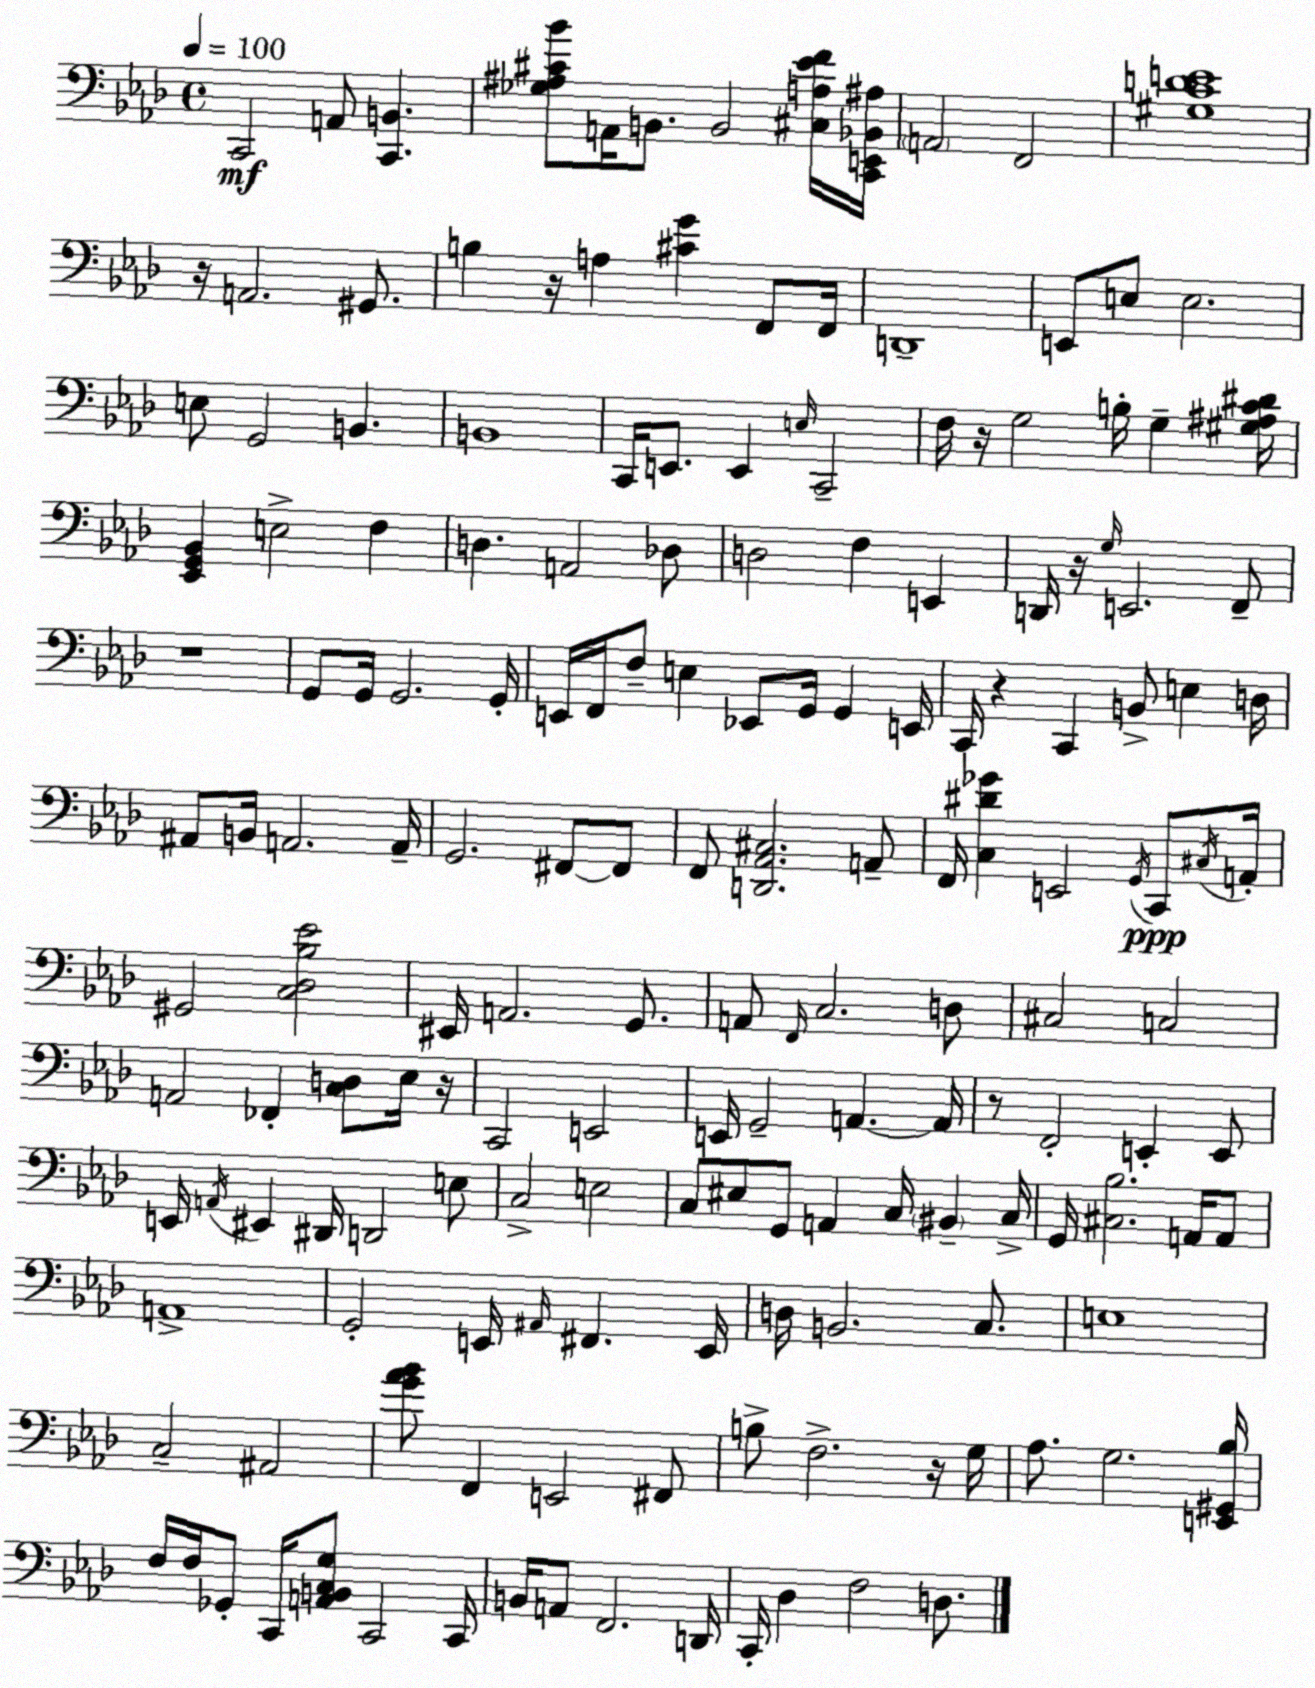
X:1
T:
M:C
L:1/8
Q:1/4=100
K:Fm clef=bass
!mf!C,,4 =A,, [C,,=B,,]3 | [_G,^A,^CB] =A,,/2 =B,,3/2 =B,,4 [^C,=A,EF]/2 [=C,,=E,,_B,,^A,]/2 | =A,,4 F,,4 | [^G,C=D=E]8 |
z/2 =A,,6 ^G,,3/2 | =B,2 z/2 =A,2 [^CG]2 F,, F,,/2 | !tenuto!=D,,8 | =E,, =E, =E,6 |
=E, G,,4 =B,,3 | =B,,8 | C,,/2 =E,,3/2 =E,,2 {=E,/2} !tenuto!C,,4 | F,/2 z/2 G,4 .=B,/2 !tenuto!G,2 [^G,^A,C^D]/2 |
[E,,G,,B,,]2 !accent!=E,4 F,2 | =D,3 =A,,4 _D, | =D,4 F,2 =E,,2 | =D,,/2 z/2 {G,/2} =E,,6 !tenuto!F,, |
z8 | G,, G,,/2 G,,6 .G,,/2 | =E,,/2 F,,/2 !tenuto!F, =E,2 _E,, G,,/2 G,,2 =E,,/2 | C,,/2 z2 C,,2 !accent!=B,, =E,2 =D,/2 |
^A,, =B,,/2 =A,,6 !tenuto!=A,,/2 | G,,6 ^F,,- ^F,, | F,, [=D,,A,,^C,]6 !tenuto!=A,, | F,,/2 [C,^D_G]2 =E,,4 {/=G,,/2} !ppp!C,, {/^C,/2} .=A,,/2 |
^G,,4 [C,D,B,E]4 | ^E,,/2 =A,,6 G,,3/2 | =A,, {F,,/2} C,6 =D, | ^C,4 =C,4 |
=A,,4 ._F,,2 [C,=D,] E,/2 z/2 | C,,4 =E,,4 | =E,,/2 !tenuto!G,,4 =A,,3- =A,,/2 | z .F,,4 .=E,,2 =E,, |
=E,,/2 {/=A,,/2} ^E,,2 ^D,,/2 =D,,4 =E, | !accent!C,4 =E,4 | C, ^E, G,, =A,,2 C,/2 !tenuto!^B,,2 !accent!C,/2 | G,,/2 [^C,B,]6 =A,,/2 =A,, |
!accent!=A,,8 | .G,,4 =E,,/2 {^A,,/2} ^F,,3 =E,,/2 | =D,/2 =B,,6 C,3/2 | =E,8 |
!tenuto!C,4 ^A,,4 | [GAB] F,,2 =E,,4 ^F,, | !accent!=B, !accent!F,6 z/2 G,/2 | A,3/2 G,6 [=E,,^G,,B,]/2 |
F,/2 F,/2 ._G,, C,,/2 [=A,,=B,,C,=G,] C,,4 C,,/2 | =B,,/2 =A,, F,,6 =D,,/2 | .C,,/2 D,2 F,4 =D,3/2 |]